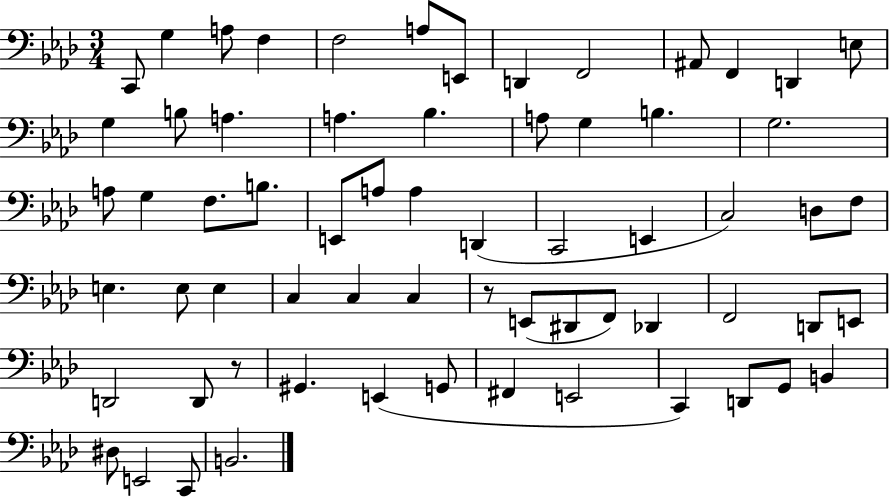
C2/e G3/q A3/e F3/q F3/h A3/e E2/e D2/q F2/h A#2/e F2/q D2/q E3/e G3/q B3/e A3/q. A3/q. Bb3/q. A3/e G3/q B3/q. G3/h. A3/e G3/q F3/e. B3/e. E2/e A3/e A3/q D2/q C2/h E2/q C3/h D3/e F3/e E3/q. E3/e E3/q C3/q C3/q C3/q R/e E2/e D#2/e F2/e Db2/q F2/h D2/e E2/e D2/h D2/e R/e G#2/q. E2/q G2/e F#2/q E2/h C2/q D2/e G2/e B2/q D#3/e E2/h C2/e B2/h.